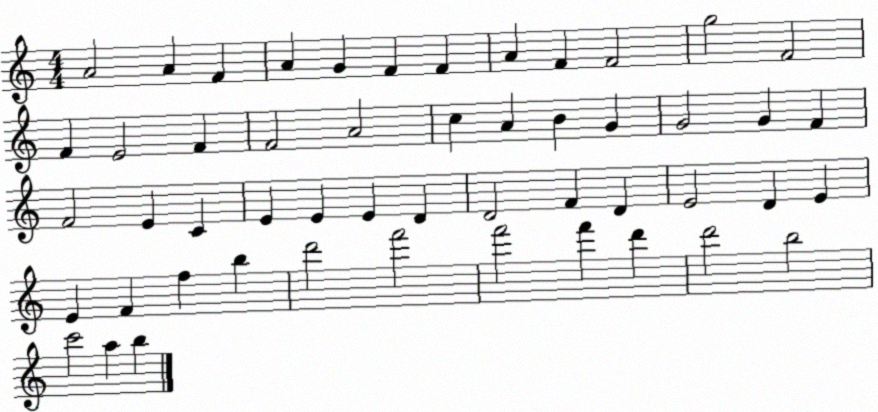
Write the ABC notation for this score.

X:1
T:
M:4/4
L:1/8
K:C
A4 A2 F2 | A2 G2 F2 F2 | A2 F2 F4 | g4 F4 |
F2 E4 F2 | F4 A4 | c2 A2 B2 G2 | G4 G2 F2 |
F4 E2 C2 | E2 E2 E2 D2 | D4 F2 D2 | E4 D2 E2 |
E2 F2 f2 b2 | d'4 f'4 | f'4 f'2 d'2 | d'4 b4 |
c'4 a2 b2 |]